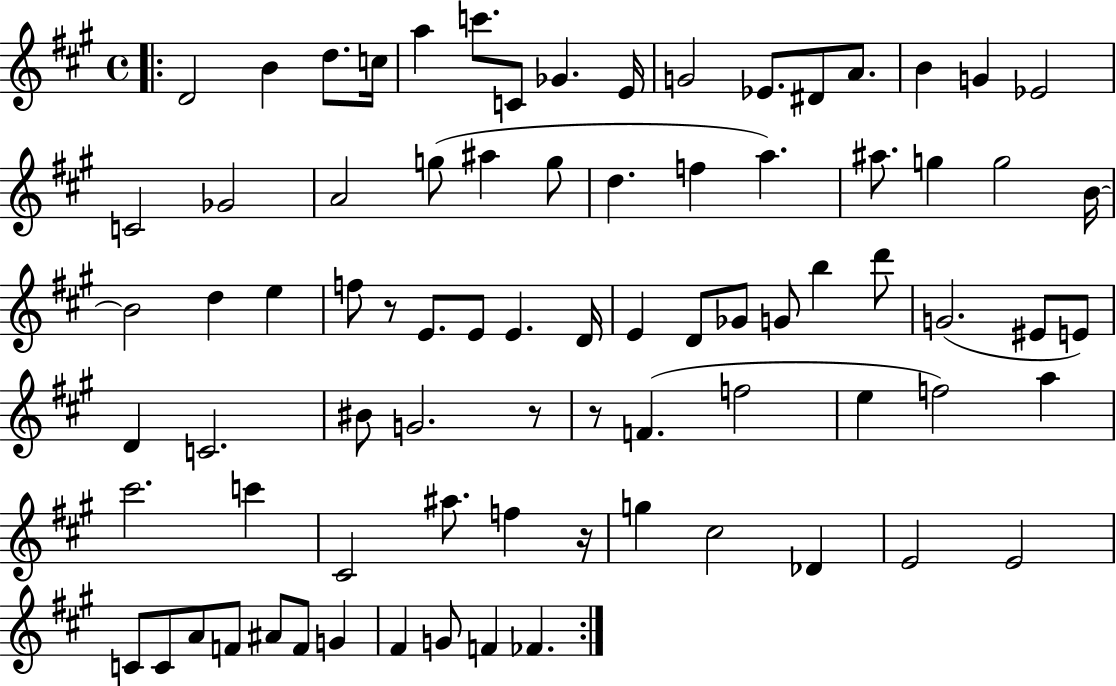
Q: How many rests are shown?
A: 4